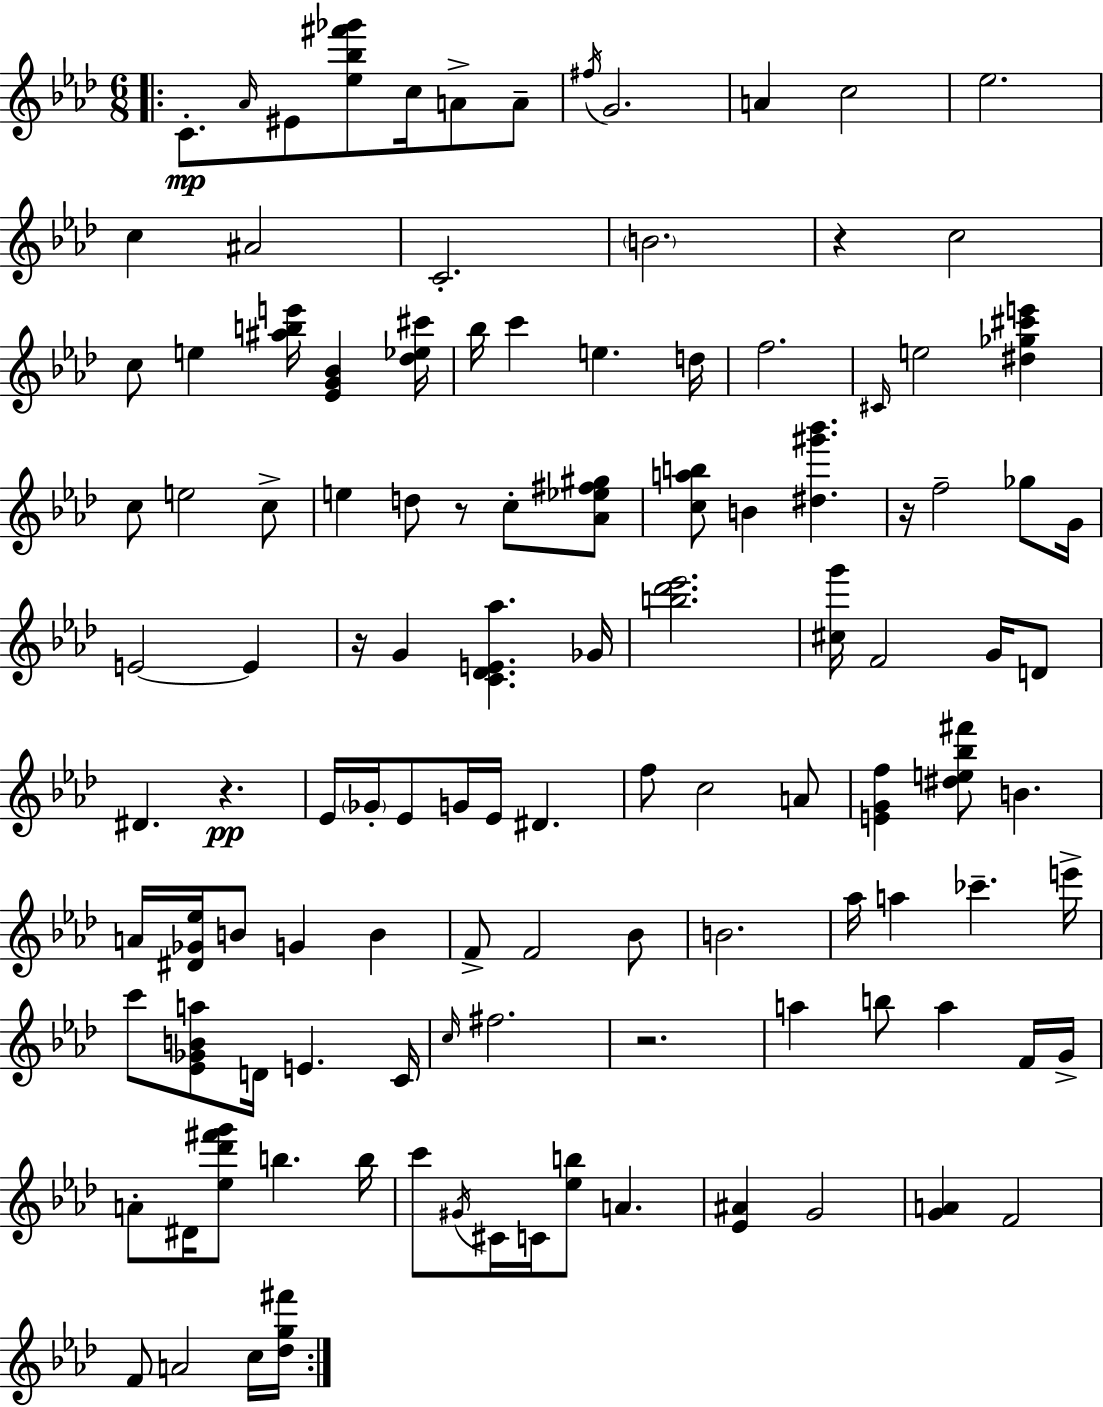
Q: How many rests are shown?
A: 6